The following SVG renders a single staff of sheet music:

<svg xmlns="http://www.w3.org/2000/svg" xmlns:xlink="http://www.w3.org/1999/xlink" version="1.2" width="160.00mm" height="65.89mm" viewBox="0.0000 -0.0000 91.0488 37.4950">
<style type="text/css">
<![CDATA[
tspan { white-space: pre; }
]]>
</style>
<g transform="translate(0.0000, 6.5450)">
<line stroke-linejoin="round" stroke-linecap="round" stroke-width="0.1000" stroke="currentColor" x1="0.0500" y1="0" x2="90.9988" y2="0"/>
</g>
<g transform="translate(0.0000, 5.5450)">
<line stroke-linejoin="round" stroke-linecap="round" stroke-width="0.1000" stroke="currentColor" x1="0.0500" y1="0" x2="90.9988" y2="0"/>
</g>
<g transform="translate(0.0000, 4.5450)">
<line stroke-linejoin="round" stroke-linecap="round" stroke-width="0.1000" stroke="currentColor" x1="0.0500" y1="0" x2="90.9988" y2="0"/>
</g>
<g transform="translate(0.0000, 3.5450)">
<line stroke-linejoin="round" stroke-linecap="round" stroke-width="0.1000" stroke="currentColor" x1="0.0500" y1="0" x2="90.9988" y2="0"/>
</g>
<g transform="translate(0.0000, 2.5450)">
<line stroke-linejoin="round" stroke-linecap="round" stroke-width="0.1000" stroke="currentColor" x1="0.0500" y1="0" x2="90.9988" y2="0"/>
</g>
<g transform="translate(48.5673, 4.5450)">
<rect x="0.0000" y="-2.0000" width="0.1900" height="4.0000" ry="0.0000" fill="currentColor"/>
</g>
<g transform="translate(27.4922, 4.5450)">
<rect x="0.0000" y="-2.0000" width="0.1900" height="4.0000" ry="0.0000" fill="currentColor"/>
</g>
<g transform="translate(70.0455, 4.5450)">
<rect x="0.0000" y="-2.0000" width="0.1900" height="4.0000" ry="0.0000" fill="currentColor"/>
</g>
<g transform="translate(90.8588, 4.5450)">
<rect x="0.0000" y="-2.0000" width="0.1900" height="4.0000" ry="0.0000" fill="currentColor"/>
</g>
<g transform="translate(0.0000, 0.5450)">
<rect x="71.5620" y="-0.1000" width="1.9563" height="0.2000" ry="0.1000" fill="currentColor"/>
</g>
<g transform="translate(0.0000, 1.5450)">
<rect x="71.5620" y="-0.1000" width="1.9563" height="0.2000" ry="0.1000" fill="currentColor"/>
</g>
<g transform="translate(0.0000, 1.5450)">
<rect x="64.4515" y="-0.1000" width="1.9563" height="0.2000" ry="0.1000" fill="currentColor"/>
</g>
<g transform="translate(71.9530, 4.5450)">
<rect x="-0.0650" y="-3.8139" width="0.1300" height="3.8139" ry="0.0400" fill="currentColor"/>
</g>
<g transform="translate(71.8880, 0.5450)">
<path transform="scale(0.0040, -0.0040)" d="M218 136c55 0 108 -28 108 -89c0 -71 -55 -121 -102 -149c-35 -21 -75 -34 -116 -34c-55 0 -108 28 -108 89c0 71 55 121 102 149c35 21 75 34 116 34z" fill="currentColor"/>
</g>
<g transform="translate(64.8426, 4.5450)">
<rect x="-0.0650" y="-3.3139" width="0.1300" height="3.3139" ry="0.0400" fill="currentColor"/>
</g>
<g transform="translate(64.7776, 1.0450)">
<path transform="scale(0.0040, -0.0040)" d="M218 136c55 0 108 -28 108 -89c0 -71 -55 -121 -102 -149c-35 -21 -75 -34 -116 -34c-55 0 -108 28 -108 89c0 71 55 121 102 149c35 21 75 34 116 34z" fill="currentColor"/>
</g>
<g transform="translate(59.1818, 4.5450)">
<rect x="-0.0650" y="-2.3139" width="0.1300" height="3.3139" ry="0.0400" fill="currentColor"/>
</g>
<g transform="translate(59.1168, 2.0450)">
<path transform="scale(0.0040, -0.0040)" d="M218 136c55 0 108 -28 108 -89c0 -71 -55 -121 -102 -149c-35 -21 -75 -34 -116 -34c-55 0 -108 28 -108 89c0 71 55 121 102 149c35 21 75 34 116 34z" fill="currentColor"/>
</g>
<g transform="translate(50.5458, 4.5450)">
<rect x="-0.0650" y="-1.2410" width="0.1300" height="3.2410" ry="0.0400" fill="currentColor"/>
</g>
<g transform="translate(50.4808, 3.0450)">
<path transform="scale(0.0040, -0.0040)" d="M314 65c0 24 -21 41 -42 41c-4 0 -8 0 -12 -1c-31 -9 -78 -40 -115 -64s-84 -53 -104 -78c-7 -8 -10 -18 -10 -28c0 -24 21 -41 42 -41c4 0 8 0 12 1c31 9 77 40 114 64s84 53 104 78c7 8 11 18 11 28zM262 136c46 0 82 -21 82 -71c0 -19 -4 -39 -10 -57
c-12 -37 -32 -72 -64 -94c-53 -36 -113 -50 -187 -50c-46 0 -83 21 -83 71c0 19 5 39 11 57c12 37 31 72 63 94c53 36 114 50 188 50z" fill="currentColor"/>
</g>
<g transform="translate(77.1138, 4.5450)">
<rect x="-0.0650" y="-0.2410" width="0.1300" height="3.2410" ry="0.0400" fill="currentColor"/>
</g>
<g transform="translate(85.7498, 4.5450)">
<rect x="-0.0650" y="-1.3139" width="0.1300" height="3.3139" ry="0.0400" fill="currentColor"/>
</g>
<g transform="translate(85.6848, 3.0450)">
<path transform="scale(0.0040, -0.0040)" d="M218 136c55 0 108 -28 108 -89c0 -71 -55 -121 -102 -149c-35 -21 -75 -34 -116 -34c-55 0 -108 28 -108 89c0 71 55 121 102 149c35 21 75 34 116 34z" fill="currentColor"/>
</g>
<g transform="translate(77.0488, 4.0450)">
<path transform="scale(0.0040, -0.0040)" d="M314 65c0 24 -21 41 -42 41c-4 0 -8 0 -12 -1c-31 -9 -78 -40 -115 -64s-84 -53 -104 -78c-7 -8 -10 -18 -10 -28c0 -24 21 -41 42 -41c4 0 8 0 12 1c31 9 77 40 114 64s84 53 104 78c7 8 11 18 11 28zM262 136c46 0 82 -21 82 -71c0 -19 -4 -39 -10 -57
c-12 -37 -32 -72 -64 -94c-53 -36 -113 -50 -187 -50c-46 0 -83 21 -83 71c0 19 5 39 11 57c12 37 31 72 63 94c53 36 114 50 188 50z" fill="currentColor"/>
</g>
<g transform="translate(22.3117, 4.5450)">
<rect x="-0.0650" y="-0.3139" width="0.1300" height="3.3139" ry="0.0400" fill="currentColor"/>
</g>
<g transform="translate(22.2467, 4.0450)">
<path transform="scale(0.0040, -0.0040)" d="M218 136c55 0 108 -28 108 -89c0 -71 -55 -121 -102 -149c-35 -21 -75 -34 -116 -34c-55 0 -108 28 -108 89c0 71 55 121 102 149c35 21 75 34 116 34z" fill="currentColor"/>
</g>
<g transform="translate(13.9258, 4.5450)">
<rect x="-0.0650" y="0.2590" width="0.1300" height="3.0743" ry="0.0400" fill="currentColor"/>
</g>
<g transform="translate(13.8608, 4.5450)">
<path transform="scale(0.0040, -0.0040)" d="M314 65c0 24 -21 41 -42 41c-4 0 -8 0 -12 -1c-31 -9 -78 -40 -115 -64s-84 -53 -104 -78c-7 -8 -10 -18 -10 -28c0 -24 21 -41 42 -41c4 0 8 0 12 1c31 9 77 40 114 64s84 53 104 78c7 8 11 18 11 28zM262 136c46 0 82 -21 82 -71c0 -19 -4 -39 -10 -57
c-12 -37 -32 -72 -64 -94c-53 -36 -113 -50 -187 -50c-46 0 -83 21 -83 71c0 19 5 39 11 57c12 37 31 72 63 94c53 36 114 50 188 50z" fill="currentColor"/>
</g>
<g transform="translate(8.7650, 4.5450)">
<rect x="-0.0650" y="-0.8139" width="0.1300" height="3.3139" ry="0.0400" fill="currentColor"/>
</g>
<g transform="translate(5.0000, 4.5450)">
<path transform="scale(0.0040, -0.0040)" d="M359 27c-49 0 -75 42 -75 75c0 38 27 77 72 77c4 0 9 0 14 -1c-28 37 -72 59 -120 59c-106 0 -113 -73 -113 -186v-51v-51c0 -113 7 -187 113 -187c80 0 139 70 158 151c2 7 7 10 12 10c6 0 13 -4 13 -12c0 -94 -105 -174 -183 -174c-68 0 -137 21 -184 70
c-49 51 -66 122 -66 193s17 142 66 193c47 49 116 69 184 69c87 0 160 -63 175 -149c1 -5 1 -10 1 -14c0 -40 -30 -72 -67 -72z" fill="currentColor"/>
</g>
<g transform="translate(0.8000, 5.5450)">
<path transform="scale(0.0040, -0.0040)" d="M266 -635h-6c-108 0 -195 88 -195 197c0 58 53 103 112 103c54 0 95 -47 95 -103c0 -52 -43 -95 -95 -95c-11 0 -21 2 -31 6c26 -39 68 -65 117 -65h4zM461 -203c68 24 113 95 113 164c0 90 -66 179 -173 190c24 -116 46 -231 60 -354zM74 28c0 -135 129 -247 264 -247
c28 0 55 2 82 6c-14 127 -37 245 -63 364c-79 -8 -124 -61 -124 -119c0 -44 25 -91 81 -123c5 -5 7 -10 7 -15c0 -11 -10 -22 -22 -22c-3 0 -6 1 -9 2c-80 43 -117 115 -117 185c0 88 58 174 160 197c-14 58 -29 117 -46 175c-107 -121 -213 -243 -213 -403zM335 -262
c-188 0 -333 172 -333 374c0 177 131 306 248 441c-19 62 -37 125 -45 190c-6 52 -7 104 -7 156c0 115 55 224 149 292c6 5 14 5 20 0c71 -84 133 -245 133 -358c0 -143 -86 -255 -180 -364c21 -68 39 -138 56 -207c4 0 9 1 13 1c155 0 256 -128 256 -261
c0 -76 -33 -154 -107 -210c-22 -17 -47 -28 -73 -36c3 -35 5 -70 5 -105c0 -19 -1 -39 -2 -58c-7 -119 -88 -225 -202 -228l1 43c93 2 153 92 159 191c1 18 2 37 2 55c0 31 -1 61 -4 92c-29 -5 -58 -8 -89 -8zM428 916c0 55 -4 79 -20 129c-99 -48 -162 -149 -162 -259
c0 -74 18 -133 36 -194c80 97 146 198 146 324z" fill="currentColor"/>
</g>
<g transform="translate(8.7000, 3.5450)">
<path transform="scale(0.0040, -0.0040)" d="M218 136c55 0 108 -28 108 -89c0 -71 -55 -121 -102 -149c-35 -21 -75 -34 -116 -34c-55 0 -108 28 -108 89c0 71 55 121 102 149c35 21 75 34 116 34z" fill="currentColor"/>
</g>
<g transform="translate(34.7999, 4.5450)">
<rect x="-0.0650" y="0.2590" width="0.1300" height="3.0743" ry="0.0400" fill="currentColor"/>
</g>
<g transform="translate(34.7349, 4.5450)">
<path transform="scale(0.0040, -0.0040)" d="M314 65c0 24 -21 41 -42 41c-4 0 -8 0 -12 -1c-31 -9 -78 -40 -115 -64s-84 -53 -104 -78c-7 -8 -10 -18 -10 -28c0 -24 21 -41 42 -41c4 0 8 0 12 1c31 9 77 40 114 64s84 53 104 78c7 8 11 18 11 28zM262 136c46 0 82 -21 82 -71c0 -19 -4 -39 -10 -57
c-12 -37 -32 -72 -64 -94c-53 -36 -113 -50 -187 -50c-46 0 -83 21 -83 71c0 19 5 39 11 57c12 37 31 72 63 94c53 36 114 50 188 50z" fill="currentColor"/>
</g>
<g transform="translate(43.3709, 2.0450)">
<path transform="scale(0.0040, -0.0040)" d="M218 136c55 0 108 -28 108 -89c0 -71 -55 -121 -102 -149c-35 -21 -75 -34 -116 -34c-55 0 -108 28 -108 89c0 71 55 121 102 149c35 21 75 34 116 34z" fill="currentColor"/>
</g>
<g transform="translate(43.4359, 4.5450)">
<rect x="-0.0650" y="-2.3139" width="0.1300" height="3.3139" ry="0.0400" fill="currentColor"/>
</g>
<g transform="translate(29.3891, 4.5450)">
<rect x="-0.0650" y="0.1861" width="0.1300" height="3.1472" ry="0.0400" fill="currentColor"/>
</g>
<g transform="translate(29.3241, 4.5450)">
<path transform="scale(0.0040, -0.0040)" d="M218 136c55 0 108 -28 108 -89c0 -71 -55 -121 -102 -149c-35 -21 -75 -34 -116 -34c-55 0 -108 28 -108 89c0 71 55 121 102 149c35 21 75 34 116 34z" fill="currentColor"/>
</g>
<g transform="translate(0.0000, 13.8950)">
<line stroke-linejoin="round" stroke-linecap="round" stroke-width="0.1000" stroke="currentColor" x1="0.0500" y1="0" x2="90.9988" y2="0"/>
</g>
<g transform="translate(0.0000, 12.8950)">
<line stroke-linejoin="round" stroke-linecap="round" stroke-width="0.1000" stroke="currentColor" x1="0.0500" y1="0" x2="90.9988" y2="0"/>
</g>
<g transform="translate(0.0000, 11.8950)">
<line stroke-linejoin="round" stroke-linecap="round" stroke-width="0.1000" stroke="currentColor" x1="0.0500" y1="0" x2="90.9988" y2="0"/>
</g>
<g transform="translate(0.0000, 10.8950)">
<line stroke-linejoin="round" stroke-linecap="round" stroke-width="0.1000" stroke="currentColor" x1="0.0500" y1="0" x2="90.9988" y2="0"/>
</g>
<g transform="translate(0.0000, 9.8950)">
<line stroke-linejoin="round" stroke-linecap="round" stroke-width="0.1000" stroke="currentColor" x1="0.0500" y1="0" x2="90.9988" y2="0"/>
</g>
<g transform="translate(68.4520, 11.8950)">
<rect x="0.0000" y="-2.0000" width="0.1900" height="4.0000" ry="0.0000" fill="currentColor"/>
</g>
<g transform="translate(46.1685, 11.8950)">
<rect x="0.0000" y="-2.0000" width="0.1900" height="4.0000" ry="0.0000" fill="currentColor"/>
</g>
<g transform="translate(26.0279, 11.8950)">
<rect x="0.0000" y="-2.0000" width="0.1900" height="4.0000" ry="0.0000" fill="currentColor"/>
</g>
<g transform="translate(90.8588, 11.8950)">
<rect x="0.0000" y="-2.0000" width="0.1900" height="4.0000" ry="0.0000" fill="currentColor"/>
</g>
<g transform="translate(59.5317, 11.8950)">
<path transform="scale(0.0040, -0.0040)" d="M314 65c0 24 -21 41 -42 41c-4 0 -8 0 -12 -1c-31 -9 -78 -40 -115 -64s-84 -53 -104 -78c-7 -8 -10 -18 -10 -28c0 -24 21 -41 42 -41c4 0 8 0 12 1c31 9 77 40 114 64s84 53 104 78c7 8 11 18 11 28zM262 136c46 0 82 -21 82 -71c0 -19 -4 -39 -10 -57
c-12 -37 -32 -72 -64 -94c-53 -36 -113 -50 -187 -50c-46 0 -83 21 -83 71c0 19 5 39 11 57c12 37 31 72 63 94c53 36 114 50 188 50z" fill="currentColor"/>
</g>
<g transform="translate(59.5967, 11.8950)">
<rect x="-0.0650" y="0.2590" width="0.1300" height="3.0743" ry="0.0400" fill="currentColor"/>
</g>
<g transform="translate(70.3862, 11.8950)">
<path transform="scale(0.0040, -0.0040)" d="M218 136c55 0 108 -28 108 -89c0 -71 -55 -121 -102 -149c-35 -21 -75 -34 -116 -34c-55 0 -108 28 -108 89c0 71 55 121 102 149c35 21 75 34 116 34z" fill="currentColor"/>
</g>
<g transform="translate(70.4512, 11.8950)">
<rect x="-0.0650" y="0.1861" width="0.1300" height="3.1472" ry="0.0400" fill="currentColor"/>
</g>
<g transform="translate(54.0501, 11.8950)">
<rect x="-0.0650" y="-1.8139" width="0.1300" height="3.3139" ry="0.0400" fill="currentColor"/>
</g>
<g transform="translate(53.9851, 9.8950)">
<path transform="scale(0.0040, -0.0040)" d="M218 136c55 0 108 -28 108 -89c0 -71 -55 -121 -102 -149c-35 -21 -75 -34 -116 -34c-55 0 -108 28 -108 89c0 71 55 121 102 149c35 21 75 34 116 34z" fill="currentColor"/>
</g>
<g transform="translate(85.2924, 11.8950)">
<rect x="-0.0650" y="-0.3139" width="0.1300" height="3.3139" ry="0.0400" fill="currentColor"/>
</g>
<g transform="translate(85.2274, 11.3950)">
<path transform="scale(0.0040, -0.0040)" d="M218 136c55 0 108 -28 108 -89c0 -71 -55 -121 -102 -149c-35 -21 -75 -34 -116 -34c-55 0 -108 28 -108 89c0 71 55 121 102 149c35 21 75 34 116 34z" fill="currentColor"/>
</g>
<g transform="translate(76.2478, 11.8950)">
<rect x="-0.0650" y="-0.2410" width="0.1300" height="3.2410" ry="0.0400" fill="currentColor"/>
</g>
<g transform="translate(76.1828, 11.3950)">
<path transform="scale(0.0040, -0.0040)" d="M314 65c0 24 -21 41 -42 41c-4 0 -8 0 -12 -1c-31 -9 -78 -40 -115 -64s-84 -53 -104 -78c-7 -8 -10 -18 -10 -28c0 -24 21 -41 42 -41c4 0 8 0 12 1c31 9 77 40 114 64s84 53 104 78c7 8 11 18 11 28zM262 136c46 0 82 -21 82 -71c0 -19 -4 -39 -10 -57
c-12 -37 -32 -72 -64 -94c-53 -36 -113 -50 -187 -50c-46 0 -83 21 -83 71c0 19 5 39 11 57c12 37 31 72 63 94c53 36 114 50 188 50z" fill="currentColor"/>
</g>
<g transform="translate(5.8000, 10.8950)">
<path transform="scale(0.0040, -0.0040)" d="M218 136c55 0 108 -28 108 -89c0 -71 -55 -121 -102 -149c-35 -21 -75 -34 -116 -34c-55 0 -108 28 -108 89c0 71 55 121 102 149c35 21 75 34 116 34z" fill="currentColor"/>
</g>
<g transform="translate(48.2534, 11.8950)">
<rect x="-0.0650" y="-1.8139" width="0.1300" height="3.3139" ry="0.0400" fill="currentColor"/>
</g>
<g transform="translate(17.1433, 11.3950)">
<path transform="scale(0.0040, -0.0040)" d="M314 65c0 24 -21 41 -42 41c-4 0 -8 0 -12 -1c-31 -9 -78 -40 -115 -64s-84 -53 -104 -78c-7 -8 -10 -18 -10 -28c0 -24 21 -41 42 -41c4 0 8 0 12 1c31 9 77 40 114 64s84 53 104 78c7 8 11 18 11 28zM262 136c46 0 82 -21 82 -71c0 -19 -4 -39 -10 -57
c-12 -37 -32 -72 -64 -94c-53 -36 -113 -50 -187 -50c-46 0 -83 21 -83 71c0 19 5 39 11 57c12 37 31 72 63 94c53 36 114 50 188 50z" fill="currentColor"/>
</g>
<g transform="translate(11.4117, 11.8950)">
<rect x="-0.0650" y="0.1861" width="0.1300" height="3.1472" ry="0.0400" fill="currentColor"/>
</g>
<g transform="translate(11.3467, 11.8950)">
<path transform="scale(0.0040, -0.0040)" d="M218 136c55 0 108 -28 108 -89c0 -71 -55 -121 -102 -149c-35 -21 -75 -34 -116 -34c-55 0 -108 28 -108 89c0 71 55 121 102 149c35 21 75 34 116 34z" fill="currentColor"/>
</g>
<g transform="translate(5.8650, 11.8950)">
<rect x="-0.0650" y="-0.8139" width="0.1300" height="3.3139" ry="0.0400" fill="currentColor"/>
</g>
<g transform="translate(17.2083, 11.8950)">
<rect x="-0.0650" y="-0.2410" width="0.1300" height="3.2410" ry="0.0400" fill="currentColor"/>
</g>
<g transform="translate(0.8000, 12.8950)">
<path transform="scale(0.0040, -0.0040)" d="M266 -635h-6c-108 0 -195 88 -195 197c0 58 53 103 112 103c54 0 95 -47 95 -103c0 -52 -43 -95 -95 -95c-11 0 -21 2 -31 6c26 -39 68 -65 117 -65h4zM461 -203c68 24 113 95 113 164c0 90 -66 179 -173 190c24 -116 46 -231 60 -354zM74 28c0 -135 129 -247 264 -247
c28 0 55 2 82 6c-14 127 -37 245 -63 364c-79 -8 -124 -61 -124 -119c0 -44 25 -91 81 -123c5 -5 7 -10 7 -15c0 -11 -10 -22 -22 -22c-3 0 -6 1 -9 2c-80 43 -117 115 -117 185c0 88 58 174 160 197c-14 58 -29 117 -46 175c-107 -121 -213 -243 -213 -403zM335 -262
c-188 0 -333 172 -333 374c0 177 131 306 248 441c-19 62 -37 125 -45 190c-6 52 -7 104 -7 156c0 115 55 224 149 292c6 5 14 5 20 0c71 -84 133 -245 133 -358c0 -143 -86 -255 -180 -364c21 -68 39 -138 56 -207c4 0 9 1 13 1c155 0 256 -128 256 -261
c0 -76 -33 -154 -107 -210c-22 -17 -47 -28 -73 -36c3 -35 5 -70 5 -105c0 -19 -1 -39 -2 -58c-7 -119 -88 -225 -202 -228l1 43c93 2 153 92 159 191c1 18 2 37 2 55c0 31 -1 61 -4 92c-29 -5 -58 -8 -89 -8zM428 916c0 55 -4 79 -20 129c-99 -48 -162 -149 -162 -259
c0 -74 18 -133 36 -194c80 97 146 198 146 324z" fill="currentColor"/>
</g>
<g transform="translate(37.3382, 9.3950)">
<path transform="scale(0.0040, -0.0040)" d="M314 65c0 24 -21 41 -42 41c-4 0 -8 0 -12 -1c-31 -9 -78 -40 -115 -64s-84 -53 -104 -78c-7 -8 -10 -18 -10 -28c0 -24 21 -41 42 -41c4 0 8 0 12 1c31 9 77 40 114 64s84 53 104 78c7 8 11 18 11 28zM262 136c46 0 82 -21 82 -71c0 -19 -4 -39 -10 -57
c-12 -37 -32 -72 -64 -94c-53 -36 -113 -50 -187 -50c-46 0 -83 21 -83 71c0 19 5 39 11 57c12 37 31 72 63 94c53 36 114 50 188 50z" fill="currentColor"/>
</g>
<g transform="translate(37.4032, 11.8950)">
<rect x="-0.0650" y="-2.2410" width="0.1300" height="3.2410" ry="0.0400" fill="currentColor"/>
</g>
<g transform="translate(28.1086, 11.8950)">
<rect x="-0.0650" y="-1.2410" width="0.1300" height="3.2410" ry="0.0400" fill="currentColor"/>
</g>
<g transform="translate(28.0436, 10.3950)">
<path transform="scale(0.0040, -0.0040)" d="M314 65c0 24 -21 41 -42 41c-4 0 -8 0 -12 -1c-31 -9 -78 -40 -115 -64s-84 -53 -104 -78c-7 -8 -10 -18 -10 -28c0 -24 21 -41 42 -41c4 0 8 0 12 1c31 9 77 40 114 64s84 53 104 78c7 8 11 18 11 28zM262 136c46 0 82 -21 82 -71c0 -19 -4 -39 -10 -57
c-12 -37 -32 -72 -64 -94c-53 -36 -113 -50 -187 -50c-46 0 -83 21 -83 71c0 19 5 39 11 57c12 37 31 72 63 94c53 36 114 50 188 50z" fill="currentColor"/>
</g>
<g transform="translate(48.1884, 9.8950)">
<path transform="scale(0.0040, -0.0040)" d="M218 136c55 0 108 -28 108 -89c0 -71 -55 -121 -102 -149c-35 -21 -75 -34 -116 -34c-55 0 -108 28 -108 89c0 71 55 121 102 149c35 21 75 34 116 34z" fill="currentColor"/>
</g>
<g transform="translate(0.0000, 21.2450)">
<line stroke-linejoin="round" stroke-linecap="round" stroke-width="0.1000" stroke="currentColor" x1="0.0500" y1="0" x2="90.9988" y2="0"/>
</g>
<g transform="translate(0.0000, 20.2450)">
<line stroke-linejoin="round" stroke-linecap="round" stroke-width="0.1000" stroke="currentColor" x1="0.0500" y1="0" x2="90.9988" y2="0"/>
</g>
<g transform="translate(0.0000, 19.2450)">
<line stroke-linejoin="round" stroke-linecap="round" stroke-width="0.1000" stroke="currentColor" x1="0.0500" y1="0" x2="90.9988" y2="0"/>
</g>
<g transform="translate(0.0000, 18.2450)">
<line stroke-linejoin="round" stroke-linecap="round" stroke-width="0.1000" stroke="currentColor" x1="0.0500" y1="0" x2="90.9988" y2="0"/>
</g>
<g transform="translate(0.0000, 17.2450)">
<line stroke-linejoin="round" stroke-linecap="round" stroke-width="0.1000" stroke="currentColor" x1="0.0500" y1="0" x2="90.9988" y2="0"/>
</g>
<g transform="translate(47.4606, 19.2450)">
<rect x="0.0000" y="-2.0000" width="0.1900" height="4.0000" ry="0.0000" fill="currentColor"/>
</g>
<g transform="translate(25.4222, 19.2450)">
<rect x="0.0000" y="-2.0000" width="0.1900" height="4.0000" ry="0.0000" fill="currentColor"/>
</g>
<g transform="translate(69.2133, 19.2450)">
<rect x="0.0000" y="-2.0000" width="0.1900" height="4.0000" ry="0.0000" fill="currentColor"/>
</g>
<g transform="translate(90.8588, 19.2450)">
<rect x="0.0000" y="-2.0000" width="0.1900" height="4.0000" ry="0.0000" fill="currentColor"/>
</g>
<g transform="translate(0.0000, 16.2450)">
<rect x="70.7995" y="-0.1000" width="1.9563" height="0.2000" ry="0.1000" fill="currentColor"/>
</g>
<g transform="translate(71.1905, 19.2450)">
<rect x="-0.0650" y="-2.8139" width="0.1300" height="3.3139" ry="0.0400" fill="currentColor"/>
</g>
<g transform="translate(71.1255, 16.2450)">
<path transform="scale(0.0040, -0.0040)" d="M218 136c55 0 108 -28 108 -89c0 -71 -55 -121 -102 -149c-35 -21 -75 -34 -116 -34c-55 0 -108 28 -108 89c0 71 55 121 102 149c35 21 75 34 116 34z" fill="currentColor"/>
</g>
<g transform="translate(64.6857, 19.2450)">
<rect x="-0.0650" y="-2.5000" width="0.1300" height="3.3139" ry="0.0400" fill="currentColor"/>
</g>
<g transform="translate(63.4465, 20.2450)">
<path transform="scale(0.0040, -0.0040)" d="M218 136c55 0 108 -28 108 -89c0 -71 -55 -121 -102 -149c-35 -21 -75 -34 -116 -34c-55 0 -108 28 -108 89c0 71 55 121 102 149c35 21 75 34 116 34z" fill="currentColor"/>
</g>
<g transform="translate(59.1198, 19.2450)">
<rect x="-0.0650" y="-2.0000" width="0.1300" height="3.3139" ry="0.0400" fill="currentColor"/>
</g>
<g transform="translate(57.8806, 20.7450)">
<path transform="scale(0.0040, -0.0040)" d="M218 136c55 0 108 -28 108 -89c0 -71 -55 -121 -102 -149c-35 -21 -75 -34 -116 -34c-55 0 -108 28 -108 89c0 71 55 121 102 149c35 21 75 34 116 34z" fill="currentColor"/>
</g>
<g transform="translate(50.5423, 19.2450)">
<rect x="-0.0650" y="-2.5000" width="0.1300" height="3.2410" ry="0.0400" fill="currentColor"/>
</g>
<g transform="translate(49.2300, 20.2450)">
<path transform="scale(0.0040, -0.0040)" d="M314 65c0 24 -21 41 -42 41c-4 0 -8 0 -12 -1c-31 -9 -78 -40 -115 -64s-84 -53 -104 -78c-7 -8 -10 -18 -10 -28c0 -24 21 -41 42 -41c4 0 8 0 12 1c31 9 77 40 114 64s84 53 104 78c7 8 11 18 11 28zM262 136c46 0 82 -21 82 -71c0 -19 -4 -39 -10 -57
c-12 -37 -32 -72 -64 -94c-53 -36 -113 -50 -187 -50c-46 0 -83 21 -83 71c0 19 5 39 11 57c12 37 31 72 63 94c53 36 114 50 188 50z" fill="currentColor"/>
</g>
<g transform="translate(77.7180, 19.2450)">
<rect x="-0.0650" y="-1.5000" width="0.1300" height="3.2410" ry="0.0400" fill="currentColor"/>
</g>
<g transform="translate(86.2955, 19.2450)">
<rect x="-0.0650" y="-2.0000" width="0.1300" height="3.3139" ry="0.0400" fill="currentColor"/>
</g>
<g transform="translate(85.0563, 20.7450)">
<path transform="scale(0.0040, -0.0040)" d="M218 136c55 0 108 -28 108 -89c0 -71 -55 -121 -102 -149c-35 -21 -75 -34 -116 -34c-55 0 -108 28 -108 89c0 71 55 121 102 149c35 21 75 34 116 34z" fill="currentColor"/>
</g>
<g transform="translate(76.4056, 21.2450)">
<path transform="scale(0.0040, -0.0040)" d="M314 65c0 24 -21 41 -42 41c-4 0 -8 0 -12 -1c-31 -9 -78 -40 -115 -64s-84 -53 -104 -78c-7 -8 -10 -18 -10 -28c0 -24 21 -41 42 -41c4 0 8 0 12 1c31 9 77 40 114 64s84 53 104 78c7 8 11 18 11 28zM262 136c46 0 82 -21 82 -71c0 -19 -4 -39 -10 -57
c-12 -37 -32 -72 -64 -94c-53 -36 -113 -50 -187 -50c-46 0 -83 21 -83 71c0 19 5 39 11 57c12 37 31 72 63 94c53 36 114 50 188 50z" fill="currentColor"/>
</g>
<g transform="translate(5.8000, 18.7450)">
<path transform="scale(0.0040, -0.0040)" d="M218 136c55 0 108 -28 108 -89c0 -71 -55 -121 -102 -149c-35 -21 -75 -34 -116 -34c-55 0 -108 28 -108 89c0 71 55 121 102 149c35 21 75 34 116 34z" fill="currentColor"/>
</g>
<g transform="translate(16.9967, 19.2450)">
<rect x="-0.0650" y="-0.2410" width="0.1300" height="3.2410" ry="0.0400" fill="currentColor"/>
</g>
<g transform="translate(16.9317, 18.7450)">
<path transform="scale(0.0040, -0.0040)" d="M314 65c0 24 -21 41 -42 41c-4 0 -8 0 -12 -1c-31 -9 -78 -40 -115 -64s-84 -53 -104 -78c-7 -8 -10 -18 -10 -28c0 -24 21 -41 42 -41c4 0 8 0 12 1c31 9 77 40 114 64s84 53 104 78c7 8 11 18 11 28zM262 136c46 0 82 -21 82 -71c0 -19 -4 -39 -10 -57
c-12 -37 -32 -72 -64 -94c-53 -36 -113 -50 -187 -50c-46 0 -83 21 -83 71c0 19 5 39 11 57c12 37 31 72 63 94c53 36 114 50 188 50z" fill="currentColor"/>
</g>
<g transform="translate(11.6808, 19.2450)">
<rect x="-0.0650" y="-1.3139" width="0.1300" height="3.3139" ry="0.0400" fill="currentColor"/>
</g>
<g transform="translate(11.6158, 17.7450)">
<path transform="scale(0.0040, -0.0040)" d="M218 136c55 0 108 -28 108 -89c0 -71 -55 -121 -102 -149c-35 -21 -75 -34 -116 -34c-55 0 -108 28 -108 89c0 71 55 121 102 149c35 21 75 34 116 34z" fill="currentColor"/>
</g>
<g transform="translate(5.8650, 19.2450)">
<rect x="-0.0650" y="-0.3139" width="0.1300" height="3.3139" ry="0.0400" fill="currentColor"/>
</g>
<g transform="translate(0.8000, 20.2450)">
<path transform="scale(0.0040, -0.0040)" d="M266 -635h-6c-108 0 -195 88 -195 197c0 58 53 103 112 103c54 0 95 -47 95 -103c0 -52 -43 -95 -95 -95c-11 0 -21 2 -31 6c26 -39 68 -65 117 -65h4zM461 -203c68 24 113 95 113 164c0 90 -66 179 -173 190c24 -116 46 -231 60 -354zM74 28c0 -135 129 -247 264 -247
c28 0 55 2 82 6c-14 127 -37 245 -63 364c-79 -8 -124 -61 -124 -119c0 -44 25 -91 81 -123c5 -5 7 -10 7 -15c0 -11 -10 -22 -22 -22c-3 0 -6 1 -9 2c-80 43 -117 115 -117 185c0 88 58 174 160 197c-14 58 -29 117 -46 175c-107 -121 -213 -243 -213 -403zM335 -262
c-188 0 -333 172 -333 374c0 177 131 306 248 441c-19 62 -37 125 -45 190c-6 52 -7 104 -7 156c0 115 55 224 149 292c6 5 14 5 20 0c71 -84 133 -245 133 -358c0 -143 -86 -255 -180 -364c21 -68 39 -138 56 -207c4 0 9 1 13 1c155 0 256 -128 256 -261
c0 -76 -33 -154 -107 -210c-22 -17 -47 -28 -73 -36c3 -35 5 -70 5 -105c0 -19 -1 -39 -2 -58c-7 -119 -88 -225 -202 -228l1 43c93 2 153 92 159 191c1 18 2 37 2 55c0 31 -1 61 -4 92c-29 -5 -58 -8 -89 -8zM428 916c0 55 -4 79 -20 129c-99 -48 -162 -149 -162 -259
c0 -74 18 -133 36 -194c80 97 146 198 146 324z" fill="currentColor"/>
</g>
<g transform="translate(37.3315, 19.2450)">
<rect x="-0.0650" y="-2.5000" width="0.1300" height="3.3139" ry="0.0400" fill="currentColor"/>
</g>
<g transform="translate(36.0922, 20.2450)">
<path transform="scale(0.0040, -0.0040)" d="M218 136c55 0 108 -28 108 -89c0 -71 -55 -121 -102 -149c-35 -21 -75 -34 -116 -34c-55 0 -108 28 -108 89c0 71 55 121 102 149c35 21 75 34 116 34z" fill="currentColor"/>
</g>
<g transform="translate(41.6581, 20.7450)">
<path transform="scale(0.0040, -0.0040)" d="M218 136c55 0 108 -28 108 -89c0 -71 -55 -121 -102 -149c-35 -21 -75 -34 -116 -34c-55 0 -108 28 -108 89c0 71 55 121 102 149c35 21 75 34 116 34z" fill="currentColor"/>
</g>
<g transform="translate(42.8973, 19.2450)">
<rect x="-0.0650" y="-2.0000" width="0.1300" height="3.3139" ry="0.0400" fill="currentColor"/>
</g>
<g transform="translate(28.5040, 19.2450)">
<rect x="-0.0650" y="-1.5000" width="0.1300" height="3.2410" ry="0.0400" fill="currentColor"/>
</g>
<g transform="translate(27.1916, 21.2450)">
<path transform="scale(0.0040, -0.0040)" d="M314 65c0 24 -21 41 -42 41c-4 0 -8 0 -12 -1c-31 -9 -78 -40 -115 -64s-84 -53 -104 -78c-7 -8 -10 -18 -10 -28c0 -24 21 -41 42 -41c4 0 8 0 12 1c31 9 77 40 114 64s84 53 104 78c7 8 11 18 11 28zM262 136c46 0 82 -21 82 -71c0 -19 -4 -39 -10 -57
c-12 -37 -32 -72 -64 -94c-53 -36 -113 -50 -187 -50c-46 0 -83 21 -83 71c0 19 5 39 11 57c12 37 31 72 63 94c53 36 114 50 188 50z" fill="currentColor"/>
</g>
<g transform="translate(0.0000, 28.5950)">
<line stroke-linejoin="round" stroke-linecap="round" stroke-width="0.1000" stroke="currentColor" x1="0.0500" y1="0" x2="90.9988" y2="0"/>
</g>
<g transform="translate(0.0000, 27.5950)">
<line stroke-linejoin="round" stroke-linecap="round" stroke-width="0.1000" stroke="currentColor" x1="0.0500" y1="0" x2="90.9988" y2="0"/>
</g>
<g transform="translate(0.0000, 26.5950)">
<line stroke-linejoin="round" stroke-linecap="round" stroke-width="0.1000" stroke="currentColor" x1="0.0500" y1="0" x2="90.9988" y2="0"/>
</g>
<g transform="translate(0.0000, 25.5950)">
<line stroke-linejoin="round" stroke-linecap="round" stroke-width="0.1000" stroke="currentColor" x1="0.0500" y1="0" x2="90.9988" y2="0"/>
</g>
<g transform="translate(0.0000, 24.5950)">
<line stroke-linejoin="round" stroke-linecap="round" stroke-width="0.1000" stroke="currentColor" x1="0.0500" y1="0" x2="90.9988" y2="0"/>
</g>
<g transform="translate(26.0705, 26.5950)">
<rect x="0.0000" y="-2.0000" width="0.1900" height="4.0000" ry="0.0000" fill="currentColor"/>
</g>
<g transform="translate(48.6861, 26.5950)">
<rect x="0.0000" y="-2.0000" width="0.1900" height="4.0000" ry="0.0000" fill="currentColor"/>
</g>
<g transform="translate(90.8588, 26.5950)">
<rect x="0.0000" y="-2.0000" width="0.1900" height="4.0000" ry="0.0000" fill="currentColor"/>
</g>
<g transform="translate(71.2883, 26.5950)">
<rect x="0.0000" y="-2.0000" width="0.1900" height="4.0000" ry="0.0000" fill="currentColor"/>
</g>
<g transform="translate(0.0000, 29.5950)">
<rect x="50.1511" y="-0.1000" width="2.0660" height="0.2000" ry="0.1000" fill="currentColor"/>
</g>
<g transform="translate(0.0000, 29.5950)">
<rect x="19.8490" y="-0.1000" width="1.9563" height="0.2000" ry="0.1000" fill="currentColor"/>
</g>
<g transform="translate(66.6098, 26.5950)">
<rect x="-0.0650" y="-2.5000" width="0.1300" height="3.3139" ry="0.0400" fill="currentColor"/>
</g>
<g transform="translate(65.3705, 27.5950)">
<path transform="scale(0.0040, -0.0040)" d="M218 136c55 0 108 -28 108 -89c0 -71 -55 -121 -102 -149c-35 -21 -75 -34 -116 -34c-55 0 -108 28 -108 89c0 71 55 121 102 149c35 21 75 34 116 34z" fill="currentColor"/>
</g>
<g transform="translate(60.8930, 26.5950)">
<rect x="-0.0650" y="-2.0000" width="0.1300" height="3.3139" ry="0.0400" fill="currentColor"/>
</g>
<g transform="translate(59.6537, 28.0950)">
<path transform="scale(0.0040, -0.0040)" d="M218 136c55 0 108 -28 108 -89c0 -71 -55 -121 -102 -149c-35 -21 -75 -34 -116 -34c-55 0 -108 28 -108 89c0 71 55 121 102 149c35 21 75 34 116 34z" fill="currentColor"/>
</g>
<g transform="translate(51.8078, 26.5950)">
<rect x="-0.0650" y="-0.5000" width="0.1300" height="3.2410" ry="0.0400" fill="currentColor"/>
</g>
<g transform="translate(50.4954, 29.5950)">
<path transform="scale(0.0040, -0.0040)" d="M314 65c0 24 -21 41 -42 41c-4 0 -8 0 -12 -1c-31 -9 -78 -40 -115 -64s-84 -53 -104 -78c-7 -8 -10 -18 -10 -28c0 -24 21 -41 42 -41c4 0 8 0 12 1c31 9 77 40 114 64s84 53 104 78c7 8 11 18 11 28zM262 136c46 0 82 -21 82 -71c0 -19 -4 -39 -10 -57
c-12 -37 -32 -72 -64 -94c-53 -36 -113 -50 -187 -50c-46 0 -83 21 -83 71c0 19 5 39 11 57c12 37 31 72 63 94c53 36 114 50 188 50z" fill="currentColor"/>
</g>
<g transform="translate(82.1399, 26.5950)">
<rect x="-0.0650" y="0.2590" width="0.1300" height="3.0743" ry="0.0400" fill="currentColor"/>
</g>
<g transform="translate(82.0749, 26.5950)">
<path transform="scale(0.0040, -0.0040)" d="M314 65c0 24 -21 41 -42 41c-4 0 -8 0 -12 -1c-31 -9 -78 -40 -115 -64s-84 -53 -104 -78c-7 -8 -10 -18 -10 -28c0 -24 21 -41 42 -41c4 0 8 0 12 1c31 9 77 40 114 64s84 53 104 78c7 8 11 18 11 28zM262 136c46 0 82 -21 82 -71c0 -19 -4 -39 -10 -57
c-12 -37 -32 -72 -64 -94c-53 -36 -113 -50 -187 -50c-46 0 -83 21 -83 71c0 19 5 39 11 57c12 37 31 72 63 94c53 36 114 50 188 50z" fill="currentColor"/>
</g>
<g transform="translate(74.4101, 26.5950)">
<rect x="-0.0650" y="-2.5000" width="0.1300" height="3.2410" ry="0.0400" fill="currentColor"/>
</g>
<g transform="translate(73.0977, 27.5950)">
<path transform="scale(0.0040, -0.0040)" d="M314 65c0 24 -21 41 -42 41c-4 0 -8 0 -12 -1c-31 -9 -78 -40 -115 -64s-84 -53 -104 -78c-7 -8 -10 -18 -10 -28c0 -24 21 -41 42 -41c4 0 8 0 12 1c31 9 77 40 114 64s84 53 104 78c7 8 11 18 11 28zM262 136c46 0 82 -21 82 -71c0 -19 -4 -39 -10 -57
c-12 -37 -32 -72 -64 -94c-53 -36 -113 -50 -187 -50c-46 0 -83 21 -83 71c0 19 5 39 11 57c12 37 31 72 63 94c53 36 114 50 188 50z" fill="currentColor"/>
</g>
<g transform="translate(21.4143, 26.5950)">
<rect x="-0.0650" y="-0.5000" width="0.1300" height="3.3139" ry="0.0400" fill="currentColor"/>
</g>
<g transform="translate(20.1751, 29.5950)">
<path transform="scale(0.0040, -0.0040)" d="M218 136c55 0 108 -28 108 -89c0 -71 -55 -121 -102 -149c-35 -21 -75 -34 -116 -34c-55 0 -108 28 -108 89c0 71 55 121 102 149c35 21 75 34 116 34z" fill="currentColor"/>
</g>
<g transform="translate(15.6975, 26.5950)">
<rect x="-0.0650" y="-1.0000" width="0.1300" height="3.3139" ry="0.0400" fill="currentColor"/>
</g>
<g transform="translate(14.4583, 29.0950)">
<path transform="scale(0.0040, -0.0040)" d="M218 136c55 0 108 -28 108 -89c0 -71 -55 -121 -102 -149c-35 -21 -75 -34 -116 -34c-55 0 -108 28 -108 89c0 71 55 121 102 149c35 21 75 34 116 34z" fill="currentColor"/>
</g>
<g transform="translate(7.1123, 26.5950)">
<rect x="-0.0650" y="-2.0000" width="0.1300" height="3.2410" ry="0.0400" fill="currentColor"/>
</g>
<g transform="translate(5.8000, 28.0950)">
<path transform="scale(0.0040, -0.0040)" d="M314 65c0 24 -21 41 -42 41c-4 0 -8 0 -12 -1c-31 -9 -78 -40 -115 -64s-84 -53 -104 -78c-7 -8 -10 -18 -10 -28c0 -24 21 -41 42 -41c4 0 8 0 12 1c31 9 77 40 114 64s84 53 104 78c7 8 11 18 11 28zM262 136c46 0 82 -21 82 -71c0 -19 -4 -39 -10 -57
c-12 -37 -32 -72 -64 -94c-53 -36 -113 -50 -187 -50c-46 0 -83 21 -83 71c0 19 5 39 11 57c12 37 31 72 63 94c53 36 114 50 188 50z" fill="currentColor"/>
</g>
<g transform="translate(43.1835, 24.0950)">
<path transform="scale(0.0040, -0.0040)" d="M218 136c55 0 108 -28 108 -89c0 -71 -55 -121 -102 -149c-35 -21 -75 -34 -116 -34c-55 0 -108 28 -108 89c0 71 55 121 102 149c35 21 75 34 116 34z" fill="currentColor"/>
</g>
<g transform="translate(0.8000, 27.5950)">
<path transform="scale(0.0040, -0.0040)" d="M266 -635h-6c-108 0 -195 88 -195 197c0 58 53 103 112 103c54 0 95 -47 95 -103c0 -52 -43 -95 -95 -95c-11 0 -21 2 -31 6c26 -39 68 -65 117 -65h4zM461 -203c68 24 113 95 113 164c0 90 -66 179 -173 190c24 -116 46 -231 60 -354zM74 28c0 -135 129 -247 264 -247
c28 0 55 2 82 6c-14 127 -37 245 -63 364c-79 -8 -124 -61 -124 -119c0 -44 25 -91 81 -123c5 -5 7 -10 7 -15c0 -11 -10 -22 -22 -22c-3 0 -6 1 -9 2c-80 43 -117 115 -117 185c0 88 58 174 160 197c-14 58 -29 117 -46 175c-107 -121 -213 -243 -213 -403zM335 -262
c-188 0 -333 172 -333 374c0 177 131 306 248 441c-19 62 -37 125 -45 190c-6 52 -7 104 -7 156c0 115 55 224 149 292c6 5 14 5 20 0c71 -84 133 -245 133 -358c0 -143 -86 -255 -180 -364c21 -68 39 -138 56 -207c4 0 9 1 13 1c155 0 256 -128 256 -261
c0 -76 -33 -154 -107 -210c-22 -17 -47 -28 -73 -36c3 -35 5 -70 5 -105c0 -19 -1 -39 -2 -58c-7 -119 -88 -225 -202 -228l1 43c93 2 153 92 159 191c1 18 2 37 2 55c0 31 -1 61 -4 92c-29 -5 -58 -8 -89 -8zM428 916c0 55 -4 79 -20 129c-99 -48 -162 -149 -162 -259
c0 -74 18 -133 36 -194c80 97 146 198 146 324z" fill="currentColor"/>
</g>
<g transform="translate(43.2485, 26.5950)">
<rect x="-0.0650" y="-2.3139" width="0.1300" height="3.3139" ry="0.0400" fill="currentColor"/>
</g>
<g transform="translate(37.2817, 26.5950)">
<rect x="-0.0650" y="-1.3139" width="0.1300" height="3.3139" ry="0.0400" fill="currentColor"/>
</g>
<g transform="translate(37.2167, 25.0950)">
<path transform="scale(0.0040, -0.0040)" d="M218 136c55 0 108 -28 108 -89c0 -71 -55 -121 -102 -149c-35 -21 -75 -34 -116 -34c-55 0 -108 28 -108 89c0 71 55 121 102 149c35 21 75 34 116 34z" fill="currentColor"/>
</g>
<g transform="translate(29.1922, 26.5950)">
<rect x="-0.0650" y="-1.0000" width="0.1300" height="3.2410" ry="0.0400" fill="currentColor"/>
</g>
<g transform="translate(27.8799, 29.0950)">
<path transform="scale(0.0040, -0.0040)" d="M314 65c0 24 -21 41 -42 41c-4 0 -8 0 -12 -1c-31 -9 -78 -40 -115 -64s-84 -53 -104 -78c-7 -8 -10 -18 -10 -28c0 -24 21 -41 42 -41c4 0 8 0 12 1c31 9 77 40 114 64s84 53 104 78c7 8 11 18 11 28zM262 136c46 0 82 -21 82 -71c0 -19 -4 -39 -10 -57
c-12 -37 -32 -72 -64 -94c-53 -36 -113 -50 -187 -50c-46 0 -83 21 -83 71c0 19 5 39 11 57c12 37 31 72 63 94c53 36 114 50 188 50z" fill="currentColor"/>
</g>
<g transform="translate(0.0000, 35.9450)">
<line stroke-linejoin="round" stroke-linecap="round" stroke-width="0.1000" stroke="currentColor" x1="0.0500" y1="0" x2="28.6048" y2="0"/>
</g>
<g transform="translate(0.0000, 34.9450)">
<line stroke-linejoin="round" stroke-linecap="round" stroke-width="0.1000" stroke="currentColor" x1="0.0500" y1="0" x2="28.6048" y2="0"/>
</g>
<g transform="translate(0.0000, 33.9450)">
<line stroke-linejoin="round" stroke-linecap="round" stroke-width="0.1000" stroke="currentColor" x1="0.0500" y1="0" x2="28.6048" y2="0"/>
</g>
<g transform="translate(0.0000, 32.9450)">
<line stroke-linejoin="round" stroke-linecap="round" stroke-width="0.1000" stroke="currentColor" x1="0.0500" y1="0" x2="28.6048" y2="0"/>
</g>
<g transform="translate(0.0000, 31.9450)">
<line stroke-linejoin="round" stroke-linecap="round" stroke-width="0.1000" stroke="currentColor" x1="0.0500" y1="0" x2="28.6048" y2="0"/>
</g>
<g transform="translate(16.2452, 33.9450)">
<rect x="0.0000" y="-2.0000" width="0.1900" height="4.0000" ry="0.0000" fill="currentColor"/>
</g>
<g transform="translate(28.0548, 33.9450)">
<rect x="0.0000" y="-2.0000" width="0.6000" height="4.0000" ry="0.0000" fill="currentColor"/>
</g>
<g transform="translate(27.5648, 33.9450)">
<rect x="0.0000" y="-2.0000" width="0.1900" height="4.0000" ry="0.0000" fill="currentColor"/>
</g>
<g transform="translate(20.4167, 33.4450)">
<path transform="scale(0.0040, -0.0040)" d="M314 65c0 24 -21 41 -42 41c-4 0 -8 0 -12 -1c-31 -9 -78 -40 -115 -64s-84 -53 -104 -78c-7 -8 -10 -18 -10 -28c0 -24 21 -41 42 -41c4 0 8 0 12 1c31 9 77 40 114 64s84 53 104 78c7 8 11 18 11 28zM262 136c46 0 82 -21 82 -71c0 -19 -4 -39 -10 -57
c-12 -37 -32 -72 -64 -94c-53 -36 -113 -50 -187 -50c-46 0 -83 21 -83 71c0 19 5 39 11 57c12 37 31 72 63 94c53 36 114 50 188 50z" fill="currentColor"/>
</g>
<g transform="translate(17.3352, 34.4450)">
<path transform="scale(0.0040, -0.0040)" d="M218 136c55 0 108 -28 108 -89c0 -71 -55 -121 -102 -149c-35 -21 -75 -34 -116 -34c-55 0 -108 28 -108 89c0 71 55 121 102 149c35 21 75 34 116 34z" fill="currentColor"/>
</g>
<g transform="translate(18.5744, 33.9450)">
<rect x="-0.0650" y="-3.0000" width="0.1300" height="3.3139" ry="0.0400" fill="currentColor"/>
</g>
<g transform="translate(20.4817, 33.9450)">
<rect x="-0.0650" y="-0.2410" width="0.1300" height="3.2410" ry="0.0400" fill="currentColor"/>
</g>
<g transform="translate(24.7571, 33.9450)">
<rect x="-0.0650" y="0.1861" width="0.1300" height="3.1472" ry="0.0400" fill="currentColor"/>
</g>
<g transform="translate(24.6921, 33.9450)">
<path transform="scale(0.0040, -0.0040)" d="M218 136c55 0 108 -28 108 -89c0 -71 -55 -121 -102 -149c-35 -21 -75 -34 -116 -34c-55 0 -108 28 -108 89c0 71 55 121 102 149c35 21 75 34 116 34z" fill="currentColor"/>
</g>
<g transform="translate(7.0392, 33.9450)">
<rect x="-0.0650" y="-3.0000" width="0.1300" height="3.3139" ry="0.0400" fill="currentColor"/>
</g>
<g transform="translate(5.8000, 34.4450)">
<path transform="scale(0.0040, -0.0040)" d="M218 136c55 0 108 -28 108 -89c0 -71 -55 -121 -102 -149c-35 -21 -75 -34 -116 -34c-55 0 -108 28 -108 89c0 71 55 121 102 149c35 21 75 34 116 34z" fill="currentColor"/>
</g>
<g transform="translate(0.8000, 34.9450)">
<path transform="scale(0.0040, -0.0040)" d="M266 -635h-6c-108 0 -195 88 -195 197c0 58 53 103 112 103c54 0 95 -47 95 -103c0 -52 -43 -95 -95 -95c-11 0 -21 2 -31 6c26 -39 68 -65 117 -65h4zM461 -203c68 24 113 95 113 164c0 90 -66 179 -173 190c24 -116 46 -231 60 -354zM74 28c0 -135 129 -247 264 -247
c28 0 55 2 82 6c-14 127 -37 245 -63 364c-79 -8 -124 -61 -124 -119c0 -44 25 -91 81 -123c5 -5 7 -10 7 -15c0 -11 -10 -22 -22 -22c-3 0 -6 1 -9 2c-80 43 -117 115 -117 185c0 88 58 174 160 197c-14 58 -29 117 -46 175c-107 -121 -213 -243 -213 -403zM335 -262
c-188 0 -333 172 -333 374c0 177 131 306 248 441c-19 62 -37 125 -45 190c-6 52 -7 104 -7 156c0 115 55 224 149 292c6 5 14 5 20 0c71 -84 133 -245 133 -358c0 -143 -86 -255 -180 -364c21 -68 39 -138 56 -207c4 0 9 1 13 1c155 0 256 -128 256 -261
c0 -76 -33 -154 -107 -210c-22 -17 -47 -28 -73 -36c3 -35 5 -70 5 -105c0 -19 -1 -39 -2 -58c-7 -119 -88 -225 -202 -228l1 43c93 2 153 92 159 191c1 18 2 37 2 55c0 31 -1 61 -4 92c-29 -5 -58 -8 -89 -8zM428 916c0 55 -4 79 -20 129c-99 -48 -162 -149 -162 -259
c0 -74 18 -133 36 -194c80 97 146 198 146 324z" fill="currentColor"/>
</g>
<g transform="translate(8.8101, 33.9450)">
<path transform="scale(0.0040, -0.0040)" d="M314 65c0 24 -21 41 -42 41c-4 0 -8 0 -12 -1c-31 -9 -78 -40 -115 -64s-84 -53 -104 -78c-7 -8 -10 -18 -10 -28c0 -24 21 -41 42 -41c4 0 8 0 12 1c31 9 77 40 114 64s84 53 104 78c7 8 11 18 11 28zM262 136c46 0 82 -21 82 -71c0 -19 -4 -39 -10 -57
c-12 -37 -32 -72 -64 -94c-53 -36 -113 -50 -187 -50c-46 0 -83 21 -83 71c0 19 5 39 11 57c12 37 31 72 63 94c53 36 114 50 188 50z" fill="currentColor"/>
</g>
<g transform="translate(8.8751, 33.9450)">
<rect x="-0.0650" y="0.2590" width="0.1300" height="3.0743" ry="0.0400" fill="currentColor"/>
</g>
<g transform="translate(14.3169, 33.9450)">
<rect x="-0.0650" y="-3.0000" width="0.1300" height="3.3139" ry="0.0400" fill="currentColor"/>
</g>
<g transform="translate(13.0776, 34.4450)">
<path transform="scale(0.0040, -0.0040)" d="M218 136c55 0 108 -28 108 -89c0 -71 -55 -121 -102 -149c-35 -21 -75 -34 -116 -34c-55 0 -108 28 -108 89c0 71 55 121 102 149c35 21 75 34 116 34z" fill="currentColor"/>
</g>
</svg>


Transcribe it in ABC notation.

X:1
T:
M:C
L:1/8
K:C
d2 B4 c2 | B2 B4 g2 | e4 g2 b2 | c'2 c4 e2 |
d2 B2 c4 | e4 g4 | f2 f2 B4 | B2 c4 c2 |
c2 e2 c4 | E4 G2 F2 | G4 F2 G2 | a2 E4 F2 |
F4 D2 C2 | D4 e2 g2 | C4 F2 G2 | G4 B4 |
A2 B4 A2 | A2 c4 B2 |]